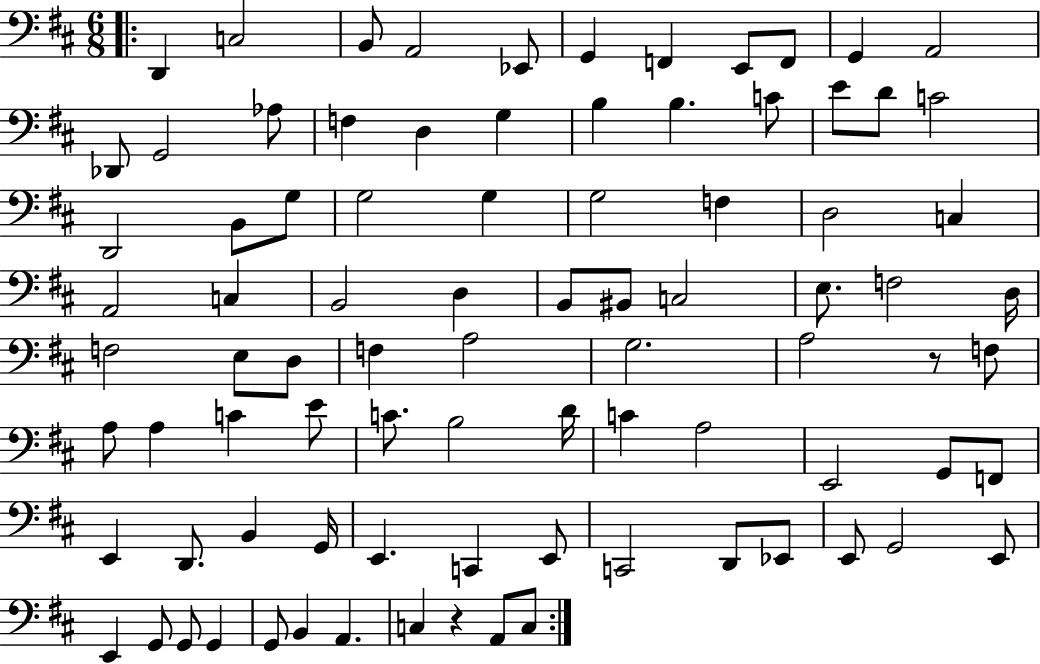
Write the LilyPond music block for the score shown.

{
  \clef bass
  \numericTimeSignature
  \time 6/8
  \key d \major
  \repeat volta 2 { \bar ".|:" d,4 c2 | b,8 a,2 ees,8 | g,4 f,4 e,8 f,8 | g,4 a,2 | \break des,8 g,2 aes8 | f4 d4 g4 | b4 b4. c'8 | e'8 d'8 c'2 | \break d,2 b,8 g8 | g2 g4 | g2 f4 | d2 c4 | \break a,2 c4 | b,2 d4 | b,8 bis,8 c2 | e8. f2 d16 | \break f2 e8 d8 | f4 a2 | g2. | a2 r8 f8 | \break a8 a4 c'4 e'8 | c'8. b2 d'16 | c'4 a2 | e,2 g,8 f,8 | \break e,4 d,8. b,4 g,16 | e,4. c,4 e,8 | c,2 d,8 ees,8 | e,8 g,2 e,8 | \break e,4 g,8 g,8 g,4 | g,8 b,4 a,4. | c4 r4 a,8 c8 | }
}